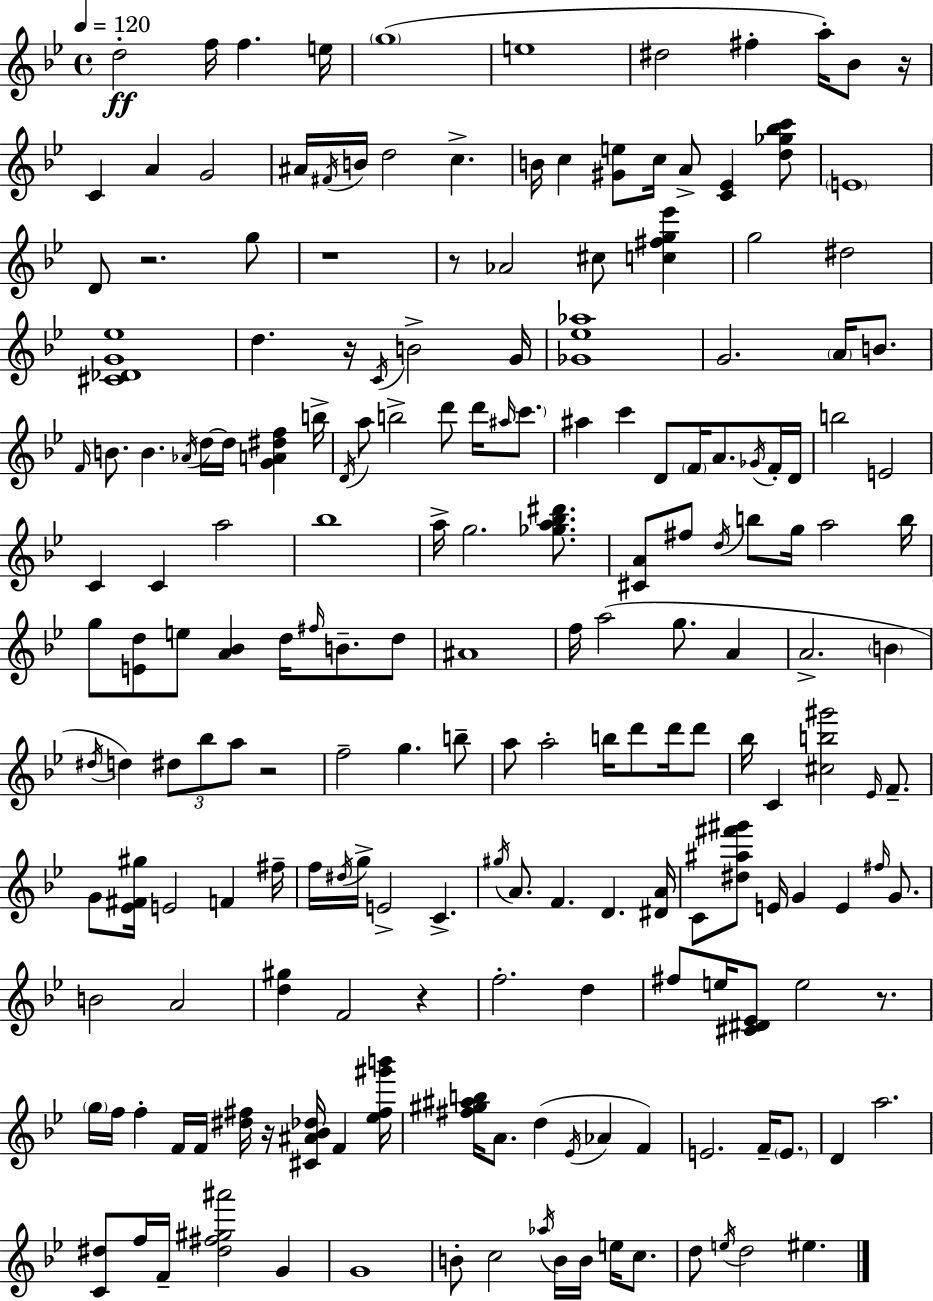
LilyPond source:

{
  \clef treble
  \time 4/4
  \defaultTimeSignature
  \key g \minor
  \tempo 4 = 120
  d''2-.\ff f''16 f''4. e''16 | \parenthesize g''1( | e''1 | dis''2 fis''4-. a''16-.) bes'8 r16 | \break c'4 a'4 g'2 | ais'16 \acciaccatura { fis'16 } b'16 d''2 c''4.-> | b'16 c''4 <gis' e''>8 c''16 a'8-> <c' ees'>4 <d'' ges'' bes'' c'''>8 | \parenthesize e'1 | \break d'8 r2. g''8 | r1 | r8 aes'2 cis''8 <c'' fis'' g'' ees'''>4 | g''2 dis''2 | \break <cis' des' g' ees''>1 | d''4. r16 \acciaccatura { c'16 } b'2-> g'16 | <ges' ees'' aes''>1 | g'2. \parenthesize a'16 b'8. | \break \grace { f'16 } b'8. b'4. \acciaccatura { aes'16 } d''16~ d''16 <g' a' dis'' f''>4 b''16-> | \acciaccatura { d'16 } a''8 b''2-> d'''8 d'''16 \grace { ais''16 } \parenthesize c'''8. | ais''4 c'''4 d'8 \parenthesize f'16 a'8. \acciaccatura { ges'16 } f'16-. d'16 | b''2 e'2 | \break c'4 c'4 a''2 | bes''1 | a''16-> g''2. <ges'' a'' bes'' dis'''>8. | <cis' a'>8 fis''8 \acciaccatura { d''16 } b''8 g''16 a''2 b''16 | \break g''8 <e' d''>8 e''8 <a' bes'>4 d''16 \grace { fis''16 } b'8.-- d''8 | ais'1 | f''16 a''2( g''8. a'4 | a'2.-> \parenthesize b'4 | \break \acciaccatura { dis''16 }) d''4 \tuplet 3/2 { dis''8 bes''8 a''8 } r2 | f''2-- g''4. b''8-- | a''8 a''2-. b''16 d'''8 d'''16 d'''8 | bes''16 c'4 <cis'' b'' gis'''>2 \grace { ees'16 } f'8.-- | \break g'8 <ees' fis' gis''>16 e'2 f'4 fis''16-- | f''16 \acciaccatura { dis''16 } g''16-> e'2-> c'4.-> | \acciaccatura { gis''16 } a'8. f'4. d'4. <dis' a'>16 | c'8 <dis'' ais'' fis''' gis'''>8 e'16 g'4 e'4 \grace { fis''16 } g'8. | \break b'2 a'2 | <d'' gis''>4 f'2 r4 | f''2.-. d''4 | fis''8 e''16 <cis' dis' ees'>8 e''2 r8. | \break \parenthesize g''16 f''16 f''4-. f'16 f'16 <dis'' fis''>16 r16 <cis' ais' bes' des''>16 f'4 <ees'' fis'' gis''' b'''>16 | <fis'' gis'' ais'' b''>16 a'8. d''4( \acciaccatura { ees'16 } aes'4 f'4) | e'2. f'16-- \parenthesize e'8. | d'4 a''2. | \break <c' dis''>8 f''16 f'16-- <dis'' fis'' gis'' ais'''>2 g'4 | g'1 | b'8-. c''2 \acciaccatura { aes''16 } b'16 b'16 e''16 c''8. | d''8 \acciaccatura { e''16 } d''2 eis''4. | \break \bar "|."
}